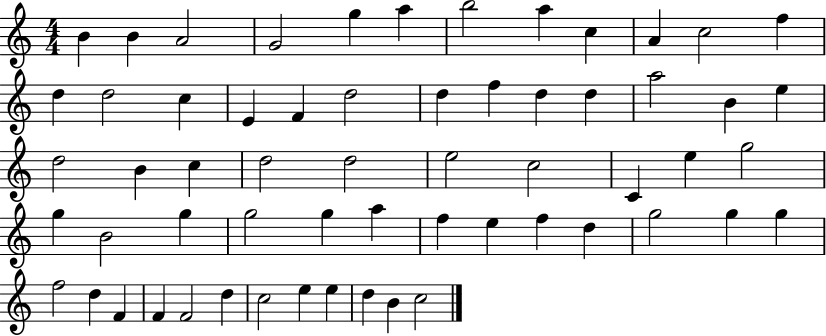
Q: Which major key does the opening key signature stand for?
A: C major